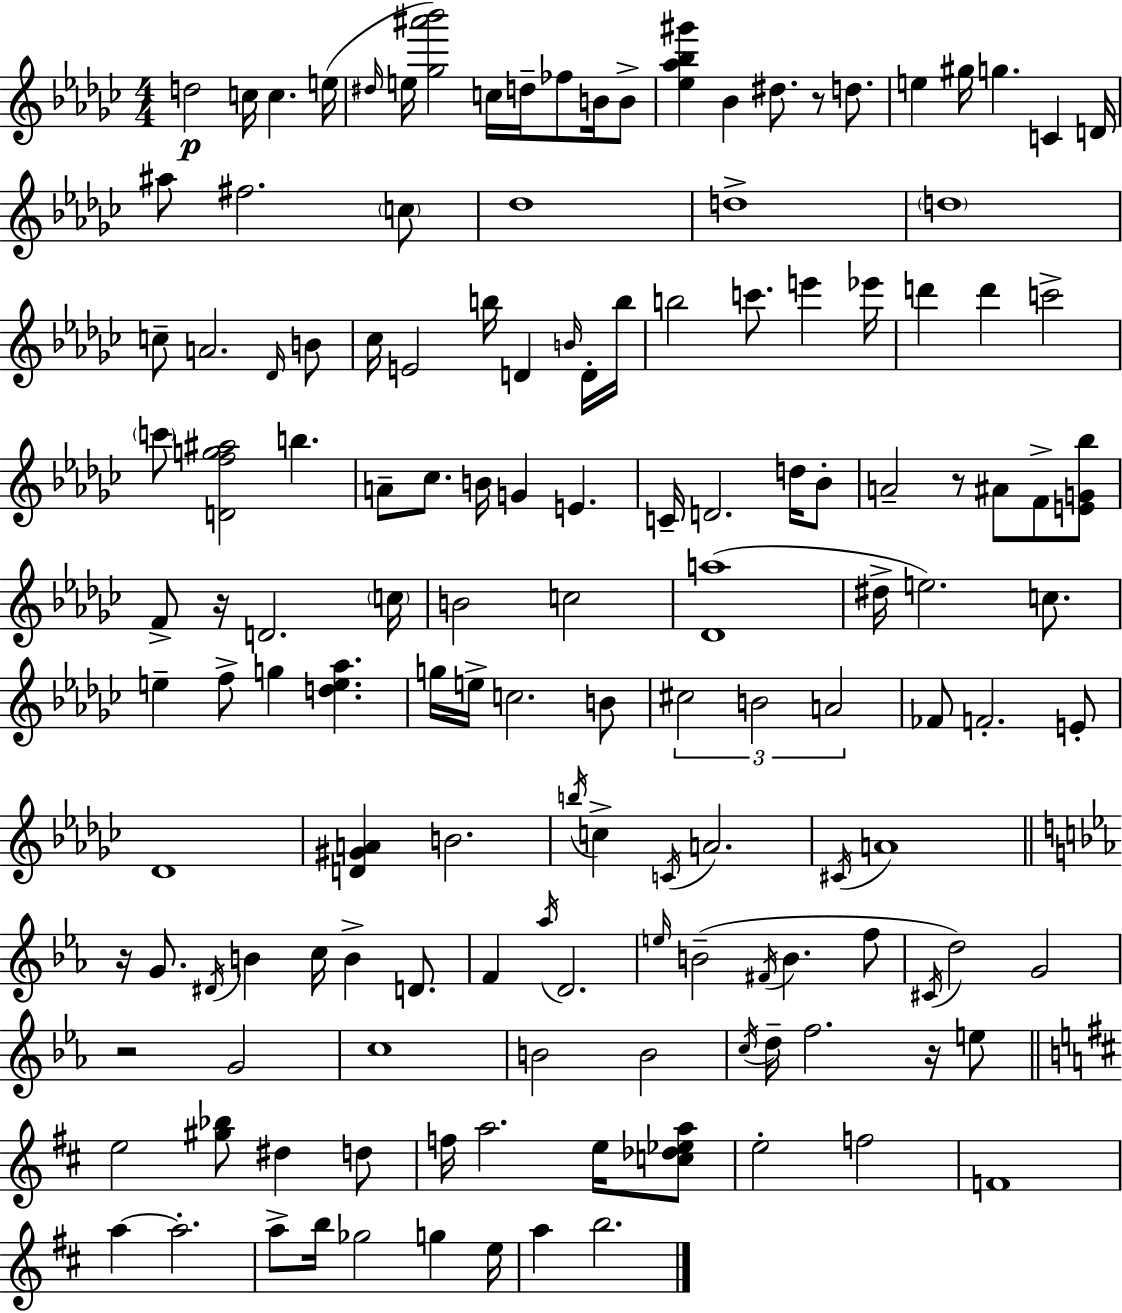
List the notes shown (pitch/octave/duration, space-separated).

D5/h C5/s C5/q. E5/s {D#5/s} E5/s [Gb5,A#6,Bb6]/h C5/s D5/s Fb5/e B4/s B4/e [Eb5,Ab5,Bb5,G#6]/q Bb4/q D#5/e. R/e D5/e. E5/q G#5/s G5/q. C4/q D4/s A#5/e F#5/h. C5/e Db5/w D5/w D5/w C5/e A4/h. {Db4/s} B4/e Cb5/s E4/h B5/s D4/q {B4/s} D4/s B5/s B5/h C6/e. E6/q Eb6/s D6/q D6/q C6/h C6/e [D4,F5,G5,A#5]/h B5/q. A4/e Cb5/e. B4/s G4/q E4/q. C4/s D4/h. D5/s Bb4/e A4/h R/e A#4/e F4/e [E4,G4,Bb5]/e F4/e R/s D4/h. C5/s B4/h C5/h [Db4,A5]/w D#5/s E5/h. C5/e. E5/q F5/e G5/q [D5,E5,Ab5]/q. G5/s E5/s C5/h. B4/e 3(C#5/h B4/h A4/h) Fb4/e F4/h. E4/e Db4/w [D4,G#4,A4]/q B4/h. {B5/s} C5/q {C4/s} A4/h. {C#4/s} A4/w R/s G4/e. {D#4/s} B4/q C5/s B4/q D4/e. F4/q {Ab5/s} D4/h. {E5/s} B4/h {F#4/s} B4/q. F5/e {C#4/s} D5/h G4/h R/h G4/h C5/w B4/h B4/h {C5/s} D5/s F5/h. R/s E5/e E5/h [G#5,Bb5]/e D#5/q D5/e F5/s A5/h. E5/s [C5,Db5,Eb5,A5]/e E5/h F5/h F4/w A5/q A5/h. A5/e B5/s Gb5/h G5/q E5/s A5/q B5/h.